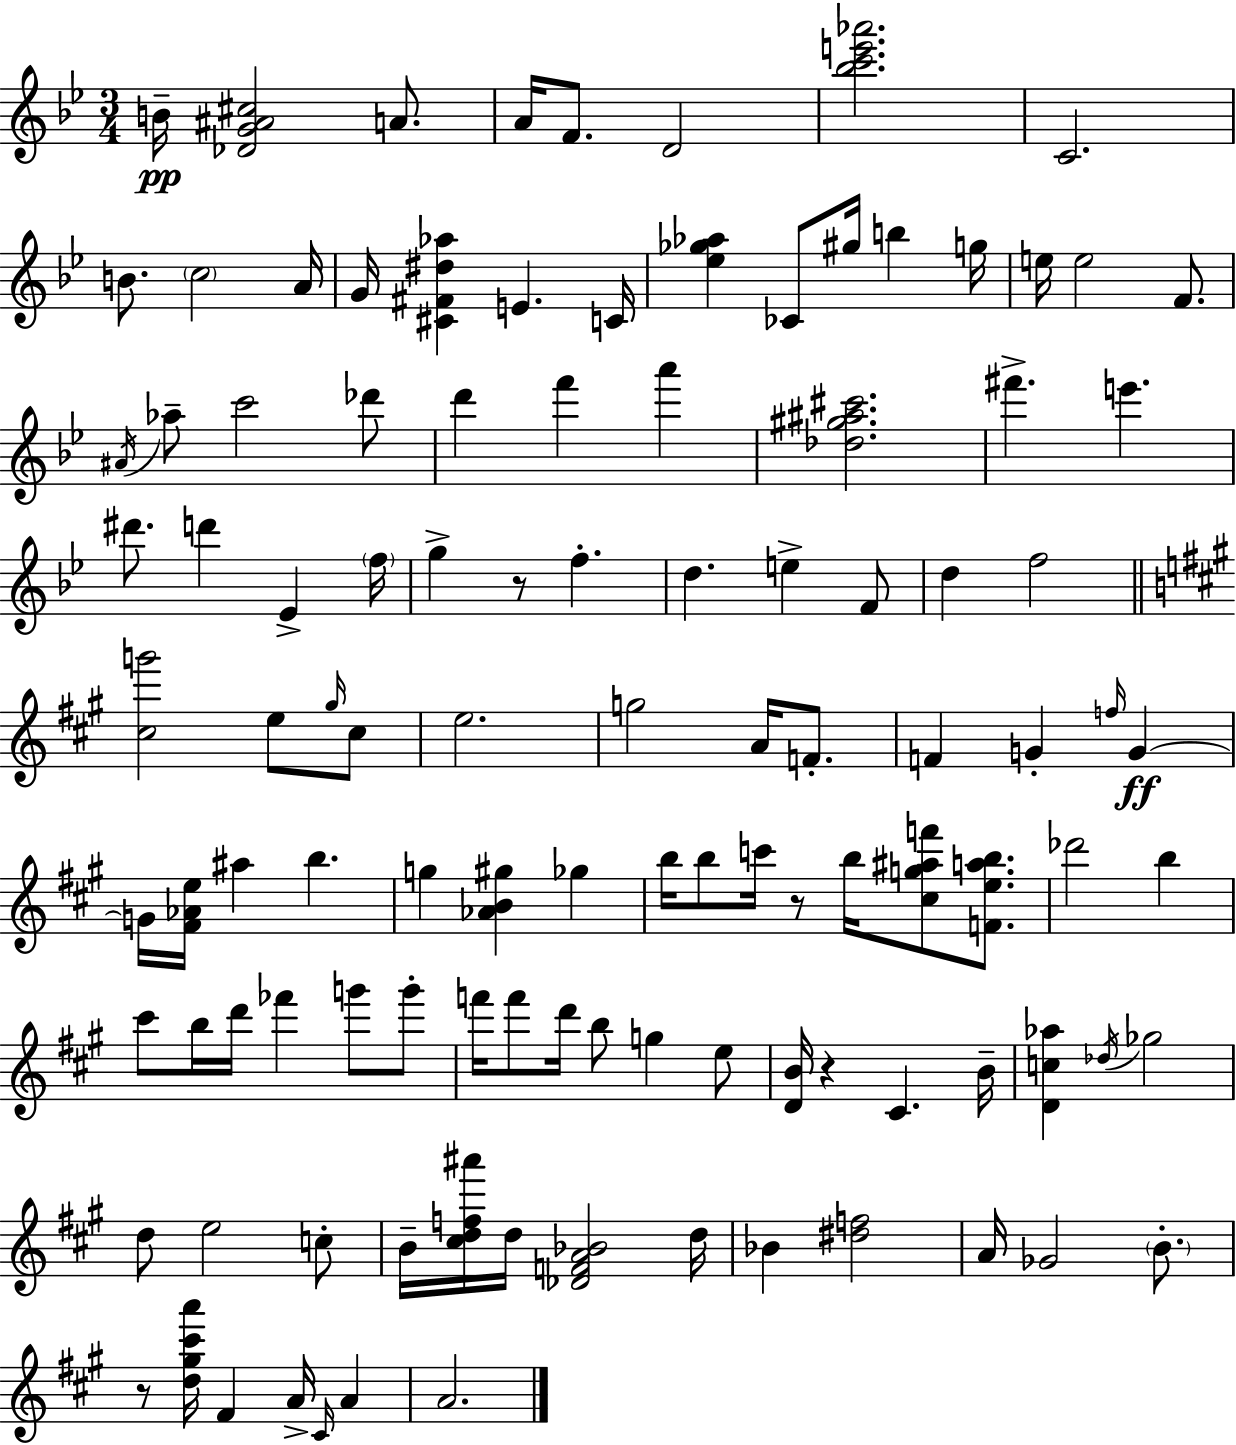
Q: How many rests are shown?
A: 4